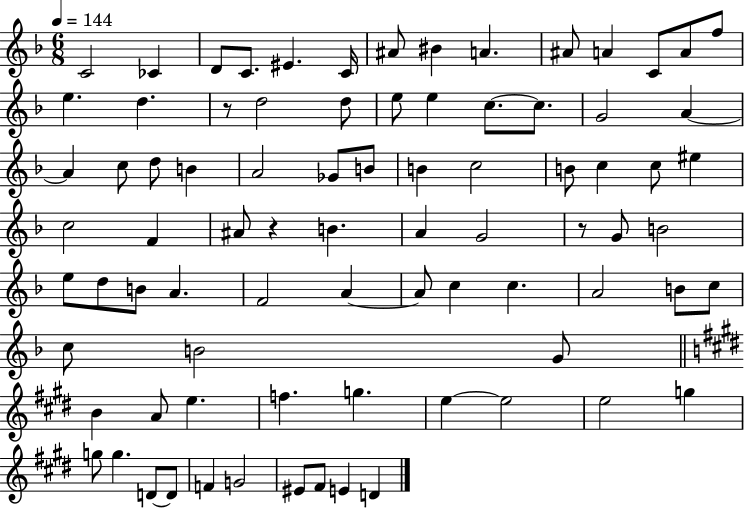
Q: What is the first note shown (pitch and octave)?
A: C4